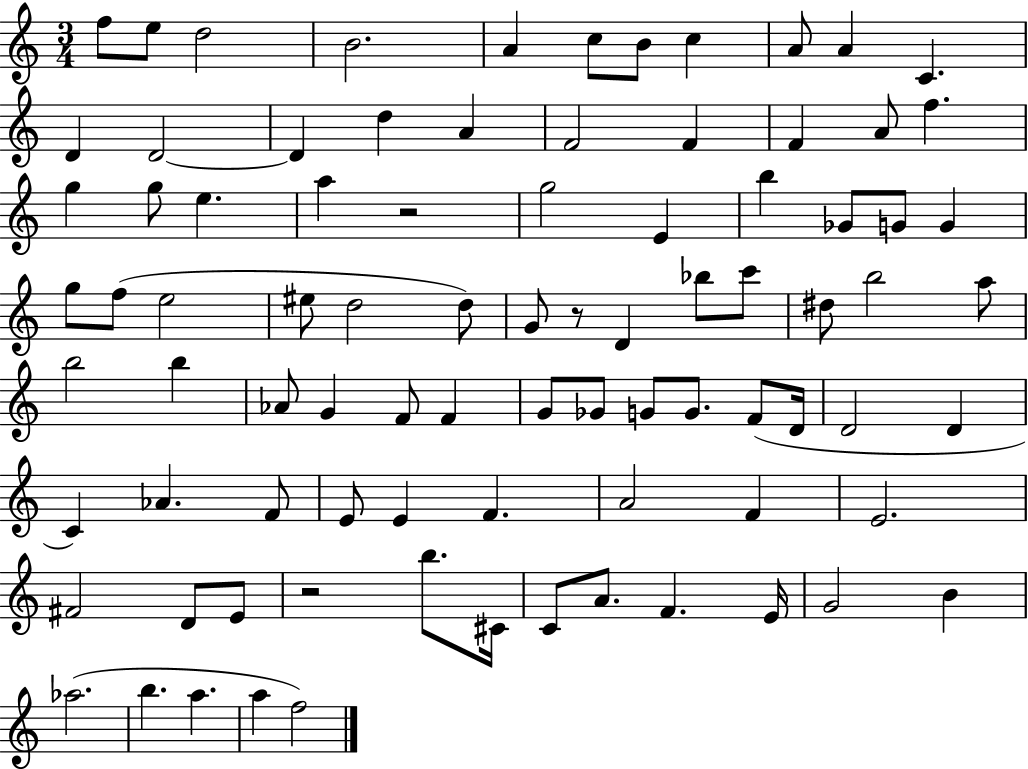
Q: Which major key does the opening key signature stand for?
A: C major